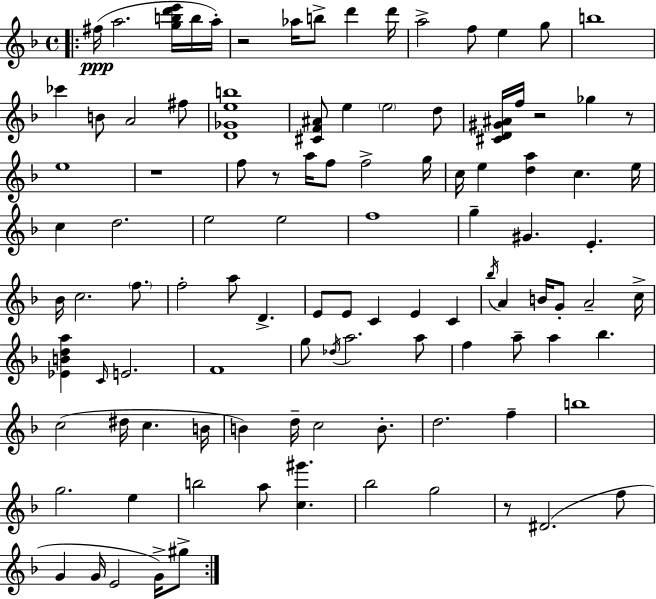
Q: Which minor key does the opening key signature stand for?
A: D minor